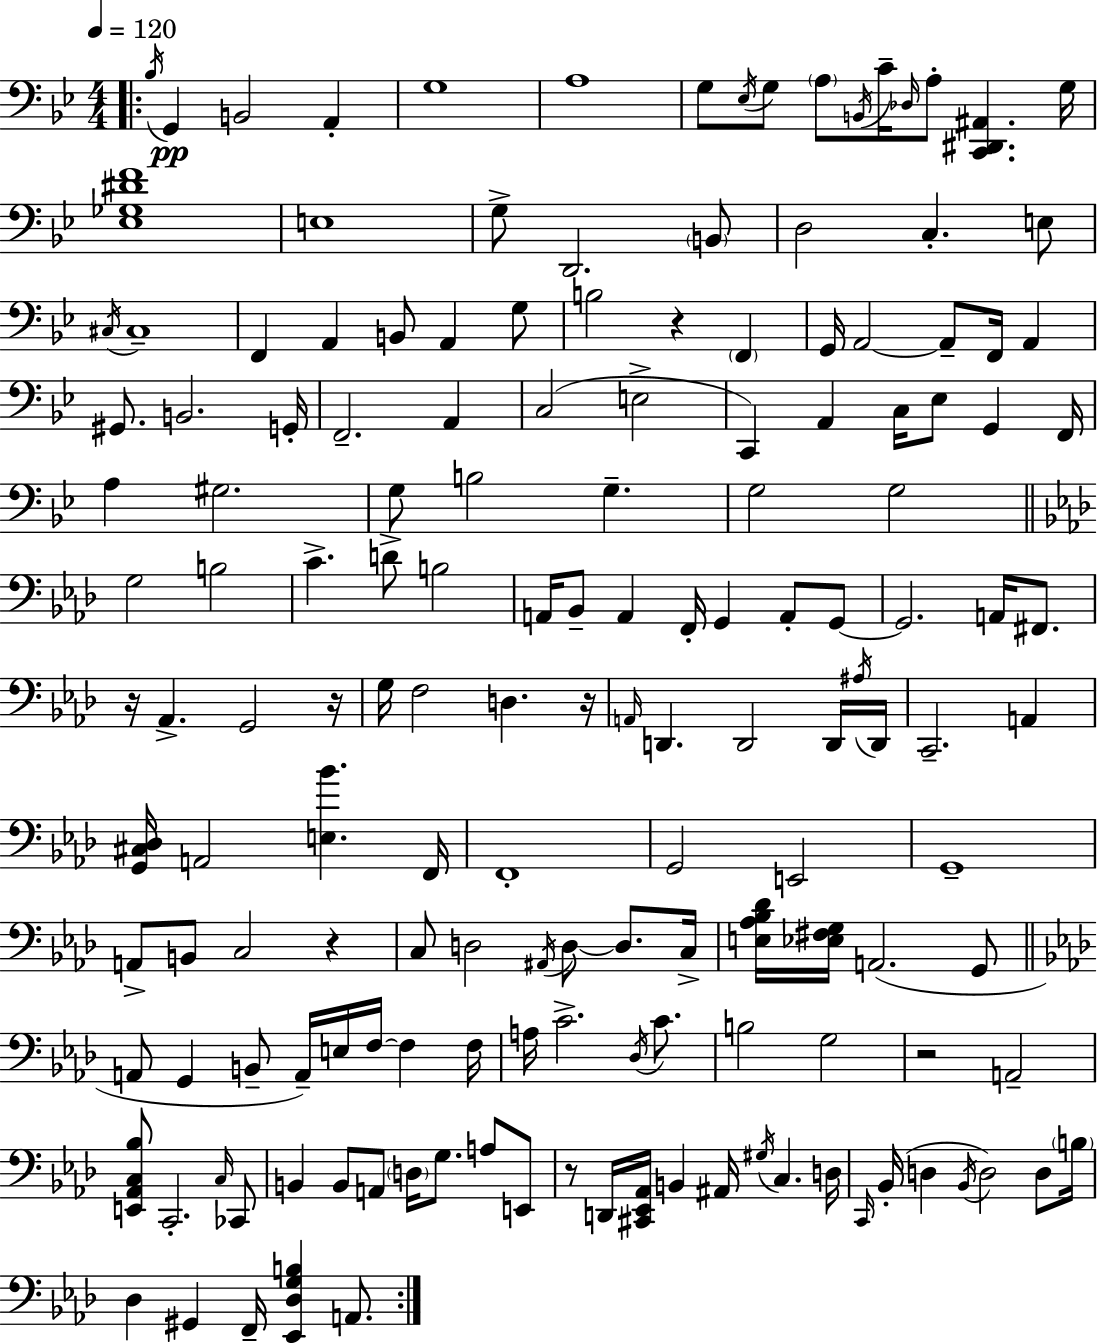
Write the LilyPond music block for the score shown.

{
  \clef bass
  \numericTimeSignature
  \time 4/4
  \key g \minor
  \tempo 4 = 120
  \repeat volta 2 { \bar ".|:" \acciaccatura { bes16 }\pp g,4 b,2 a,4-. | g1 | a1 | g8 \acciaccatura { ees16 } g8 \parenthesize a8 \acciaccatura { b,16 } c'16-- \grace { des16 } a8-. <c, dis, ais,>4. g16 | \break <ees ges dis' f'>1 | e1 | g8-> d,2. \parenthesize b,8 | d2 c4.-. e8 | \break \acciaccatura { cis16 } cis1-- | f,4 a,4 b,8 a,4 g8 | b2 r4 \parenthesize f,4 | g,16 a,2~ a,8-- f,16 a,4 | \break gis,8. b,2. g,16-. | f,2.-- a,4 | c2( e2-> | c,4) a,4 c16 ees8 g,4 f,16 | \break a4 gis2. | g8 b2 g4.-- | g2 g2 | \bar "||" \break \key f \minor g2 b2 | c'4.-> d'8-> b2 | a,16 bes,8-- a,4 f,16-. g,4 a,8-. g,8~ | g,2. a,16 fis,8. | \break r16 aes,4.-> g,2 r16 | g16 f2 d4. r16 | \grace { a,16 } d,4. d,2 d,16 \acciaccatura { ais16 } d,16 | c,2.-- a,4 | \break <g, cis des>16 a,2 <e bes'>4. f,16 | f,1-. | g,2 e,2 | g,1-- | \break a,8-> b,8 c2 r4 | c8 d2 \acciaccatura { ais,16 } d8~ d8. c16-> | <e aes bes des'>16 <ees fis g>16 a,2.( g,8 | \bar "||" \break \key aes \major a,8 g,4 b,8-- a,16--) e16 f16~ f4 f16 | a16 c'2.-> \acciaccatura { des16 } c'8. | b2 g2 | r2 a,2-- | \break <e, aes, c bes>8 c,2.-. \grace { c16 } ces,8 | b,4 b,8 a,8 \parenthesize d16 g8. a8 e,8 | r8 d,16 <cis, ees, aes,>16 b,4 ais,16 \acciaccatura { gis16 } c4. d16 | \grace { c,16 }( bes,16-. d4 \acciaccatura { bes,16 }) d2 d8 \parenthesize b16 | \break des4 gis,4 f,16-- <ees, des g b>4 a,8. | }
}